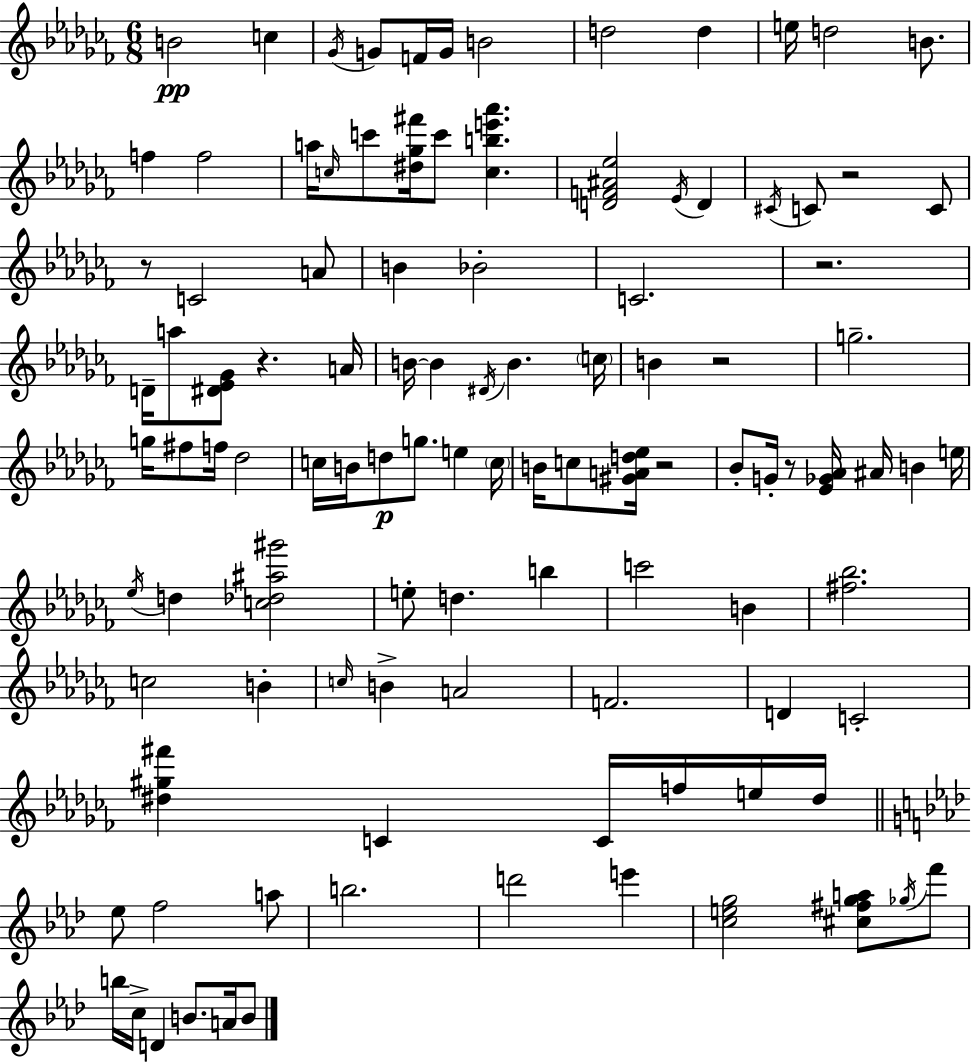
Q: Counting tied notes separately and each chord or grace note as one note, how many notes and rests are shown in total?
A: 107